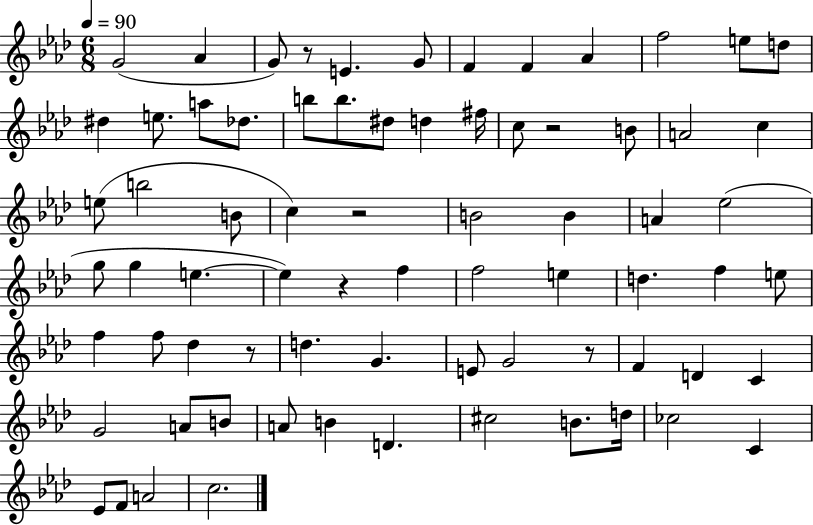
G4/h Ab4/q G4/e R/e E4/q. G4/e F4/q F4/q Ab4/q F5/h E5/e D5/e D#5/q E5/e. A5/e Db5/e. B5/e B5/e. D#5/e D5/q F#5/s C5/e R/h B4/e A4/h C5/q E5/e B5/h B4/e C5/q R/h B4/h B4/q A4/q Eb5/h G5/e G5/q E5/q. E5/q R/q F5/q F5/h E5/q D5/q. F5/q E5/e F5/q F5/e Db5/q R/e D5/q. G4/q. E4/e G4/h R/e F4/q D4/q C4/q G4/h A4/e B4/e A4/e B4/q D4/q. C#5/h B4/e. D5/s Cb5/h C4/q Eb4/e F4/e A4/h C5/h.